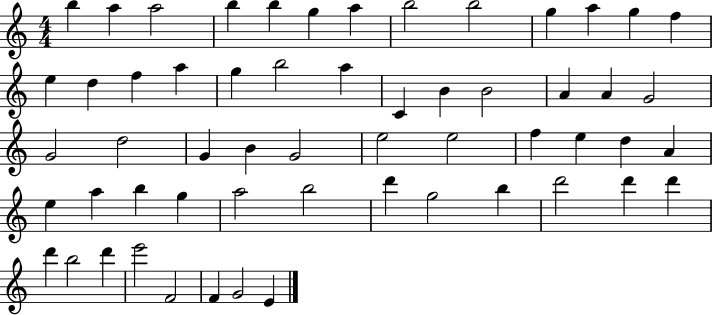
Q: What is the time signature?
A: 4/4